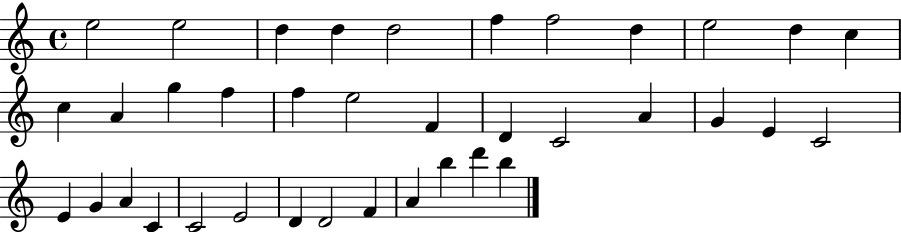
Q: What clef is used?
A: treble